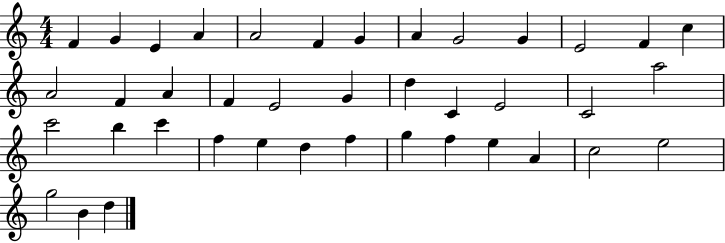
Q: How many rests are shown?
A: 0